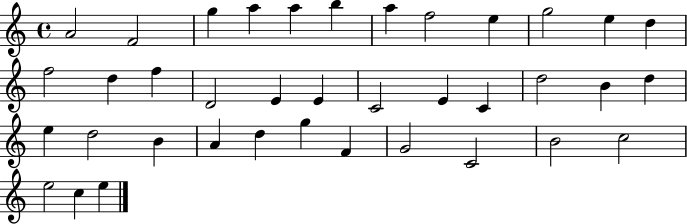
A4/h F4/h G5/q A5/q A5/q B5/q A5/q F5/h E5/q G5/h E5/q D5/q F5/h D5/q F5/q D4/h E4/q E4/q C4/h E4/q C4/q D5/h B4/q D5/q E5/q D5/h B4/q A4/q D5/q G5/q F4/q G4/h C4/h B4/h C5/h E5/h C5/q E5/q